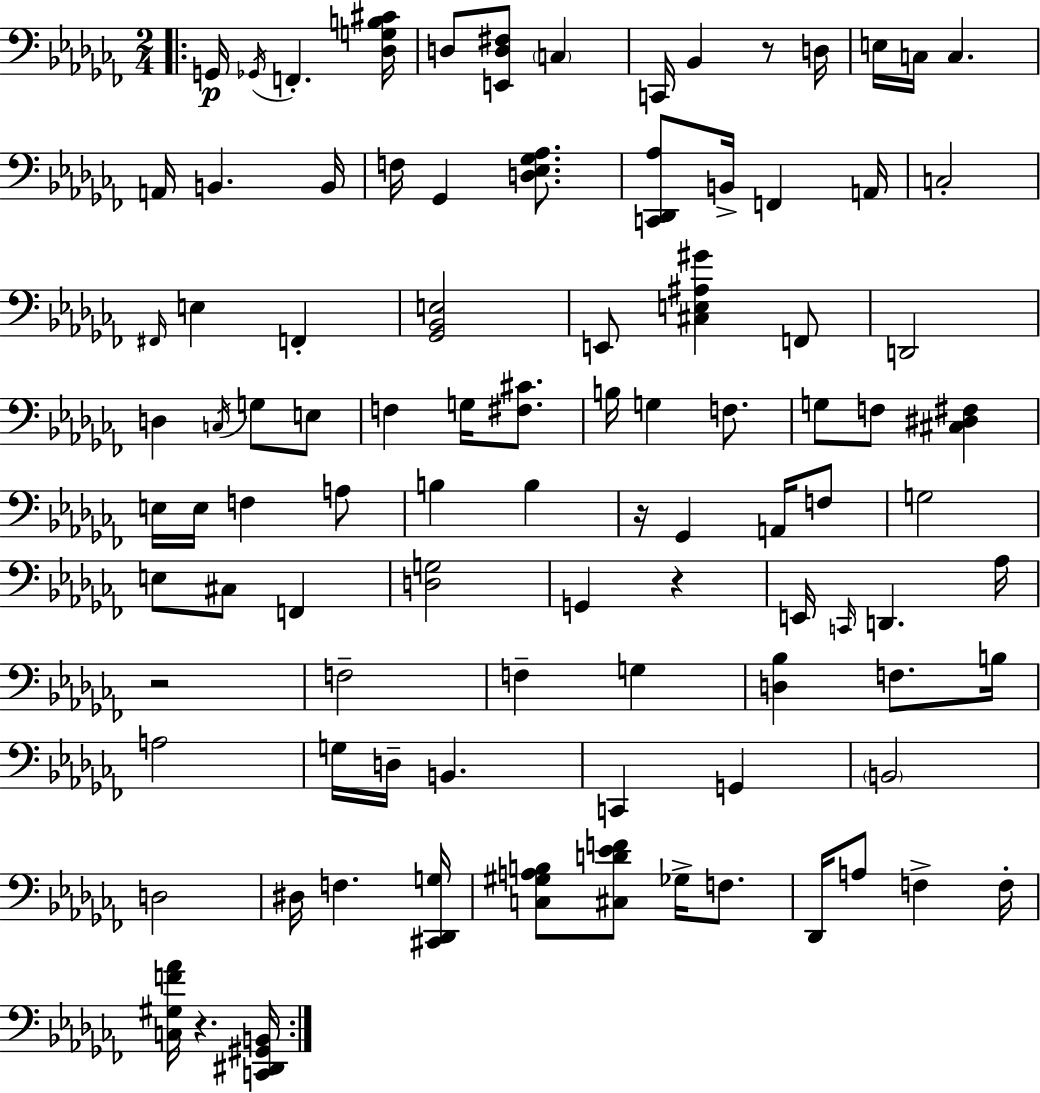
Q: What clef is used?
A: bass